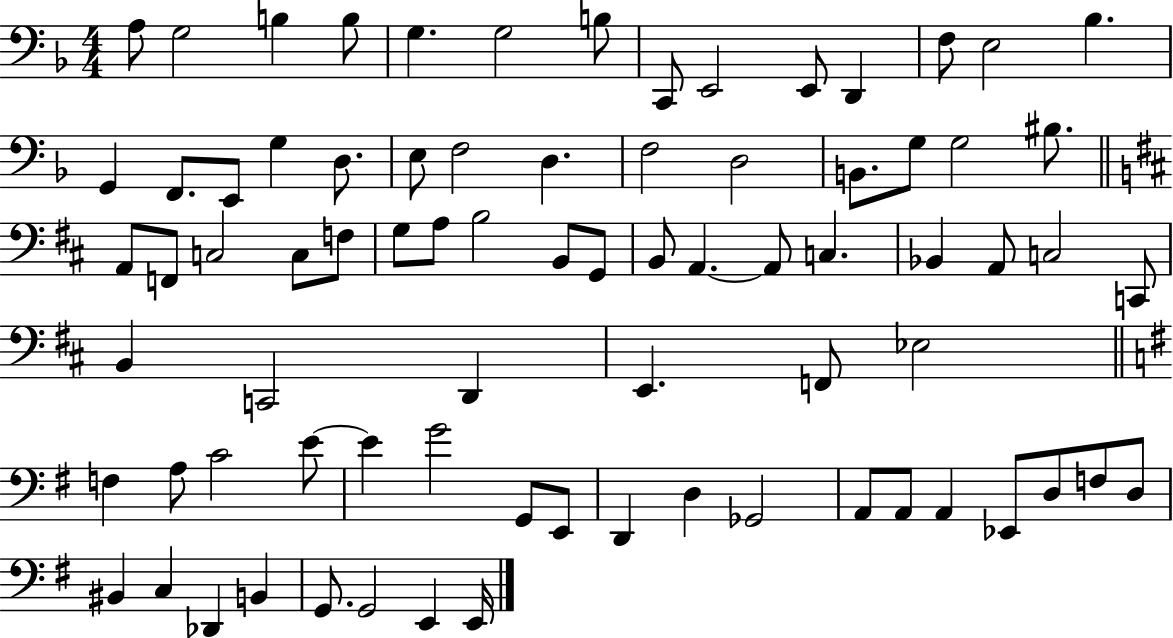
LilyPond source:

{
  \clef bass
  \numericTimeSignature
  \time 4/4
  \key f \major
  a8 g2 b4 b8 | g4. g2 b8 | c,8 e,2 e,8 d,4 | f8 e2 bes4. | \break g,4 f,8. e,8 g4 d8. | e8 f2 d4. | f2 d2 | b,8. g8 g2 bis8. | \break \bar "||" \break \key d \major a,8 f,8 c2 c8 f8 | g8 a8 b2 b,8 g,8 | b,8 a,4.~ a,8 c4. | bes,4 a,8 c2 c,8 | \break b,4 c,2 d,4 | e,4. f,8 ees2 | \bar "||" \break \key e \minor f4 a8 c'2 e'8~ | e'4 g'2 g,8 e,8 | d,4 d4 ges,2 | a,8 a,8 a,4 ees,8 d8 f8 d8 | \break bis,4 c4 des,4 b,4 | g,8. g,2 e,4 e,16 | \bar "|."
}